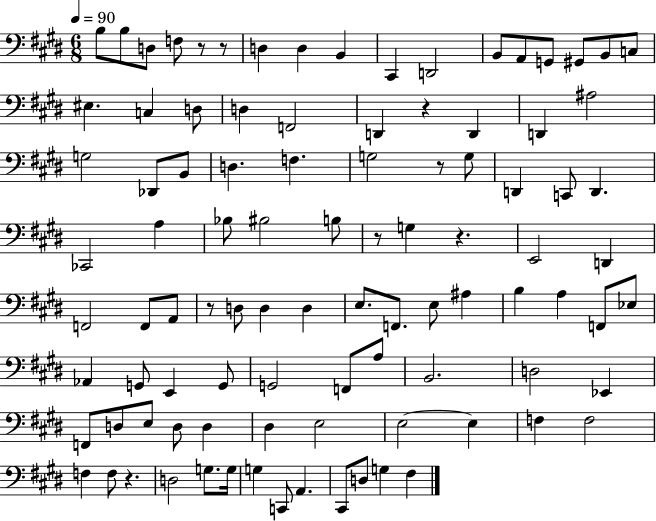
{
  \clef bass
  \numericTimeSignature
  \time 6/8
  \key e \major
  \tempo 4 = 90
  b8 b8 d8 f8 r8 r8 | d4 d4 b,4 | cis,4 d,2 | b,8 a,8 g,8 gis,8 b,8 c8 | \break eis4. c4 d8 | d4 f,2 | d,4 r4 d,4 | d,4 ais2 | \break g2 des,8 b,8 | d4. f4. | g2 r8 g8 | d,4 c,8 d,4. | \break ces,2 a4 | bes8 bis2 b8 | r8 g4 r4. | e,2 d,4 | \break f,2 f,8 a,8 | r8 d8 d4 d4 | e8. f,8. e8 ais4 | b4 a4 f,8 ees8 | \break aes,4 g,8 e,4 g,8 | g,2 f,8 a8 | b,2. | d2 ees,4 | \break f,8 d8 e8 d8 d4 | dis4 e2 | e2~ e4 | f4 f2 | \break f4 f8 r4. | d2 g8. g16 | g4 c,8 a,4. | cis,8 d8 g4 fis4 | \break \bar "|."
}